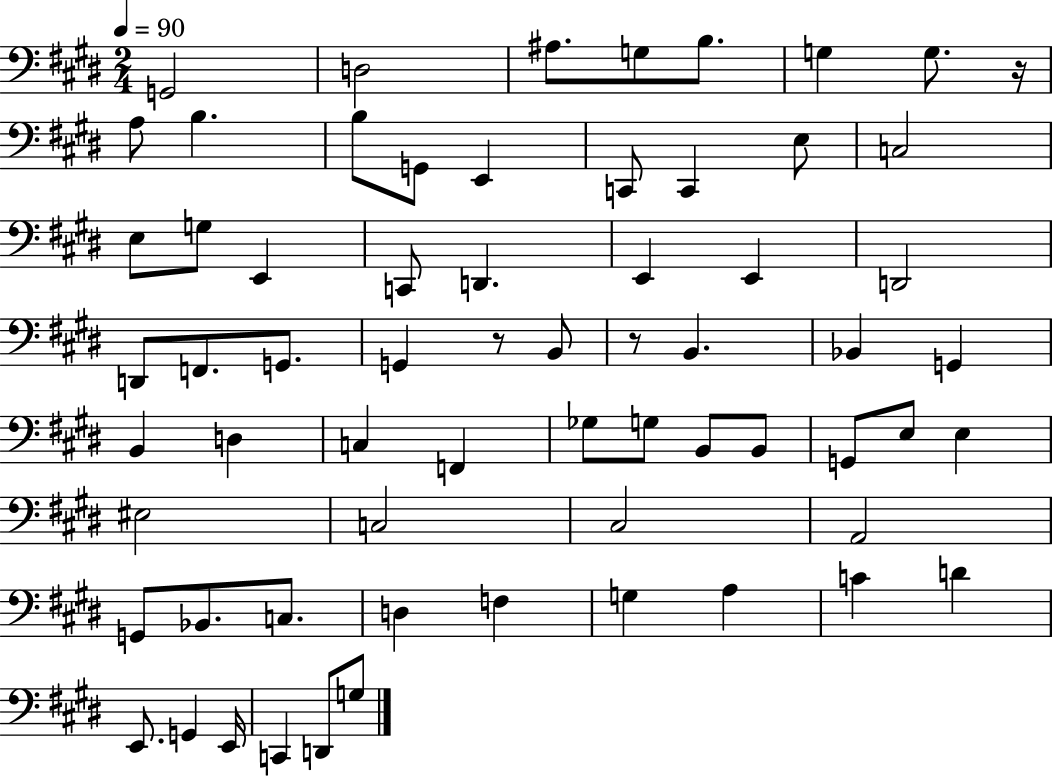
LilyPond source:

{
  \clef bass
  \numericTimeSignature
  \time 2/4
  \key e \major
  \tempo 4 = 90
  g,2 | d2 | ais8. g8 b8. | g4 g8. r16 | \break a8 b4. | b8 g,8 e,4 | c,8 c,4 e8 | c2 | \break e8 g8 e,4 | c,8 d,4. | e,4 e,4 | d,2 | \break d,8 f,8. g,8. | g,4 r8 b,8 | r8 b,4. | bes,4 g,4 | \break b,4 d4 | c4 f,4 | ges8 g8 b,8 b,8 | g,8 e8 e4 | \break eis2 | c2 | cis2 | a,2 | \break g,8 bes,8. c8. | d4 f4 | g4 a4 | c'4 d'4 | \break e,8. g,4 e,16 | c,4 d,8 g8 | \bar "|."
}